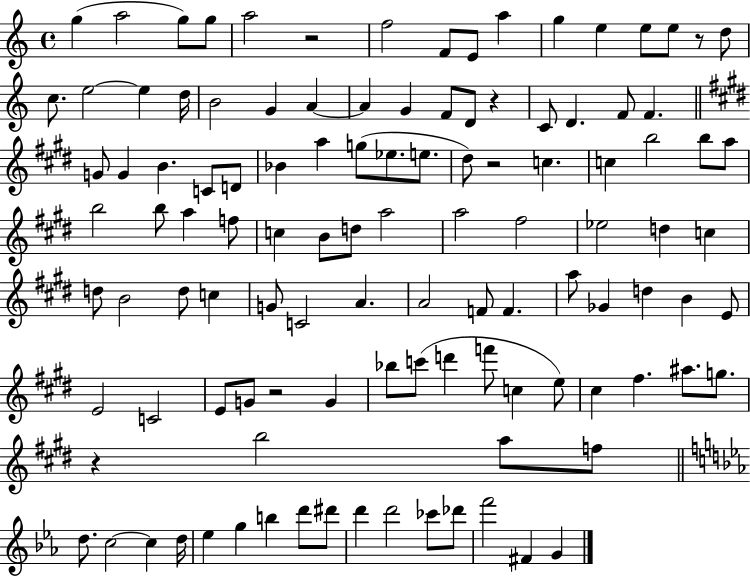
X:1
T:
M:C
L:1/8
K:C
(g2 a4 g) g | a4 z4 | f4 F E a2 | g2 e2 e e z d |
c3/2 e4- e2 d/2 | B4 G2 A2- | A2 G2 F D z2 | C D3 F F3 ||
K:E
=G =G2 B3 =C =D | _B2 a2 (=g _e3/2 =e3/2 | d) z4 =c3 | =c2 b4 b a |
b4 b a2 =f | =c2 B =d a4 | a4 f4 | _e4 =d2 =c2 |
=d B4 =d =c2 | =G =C4 A3 | A4 =F =F3 | a _G2 =d2 B2 E |
E4 =C4 | E =G z4 =G2 | _b (=c' =d'2 =f' =c2 e) | c2 f3 ^a3/2 =g3/2 |
z2 b4 a =f ||
K:Eb
d3/2 c4- c2 d/2 | e2 g2 =b2 d' ^d' | d'2 d'4 _c' _d' | f'4 ^F2 G2 |]